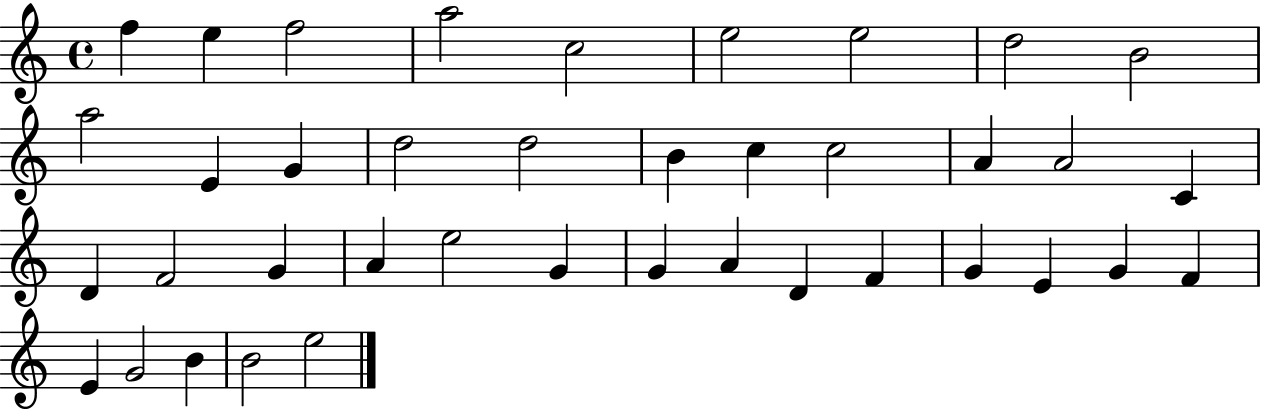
F5/q E5/q F5/h A5/h C5/h E5/h E5/h D5/h B4/h A5/h E4/q G4/q D5/h D5/h B4/q C5/q C5/h A4/q A4/h C4/q D4/q F4/h G4/q A4/q E5/h G4/q G4/q A4/q D4/q F4/q G4/q E4/q G4/q F4/q E4/q G4/h B4/q B4/h E5/h